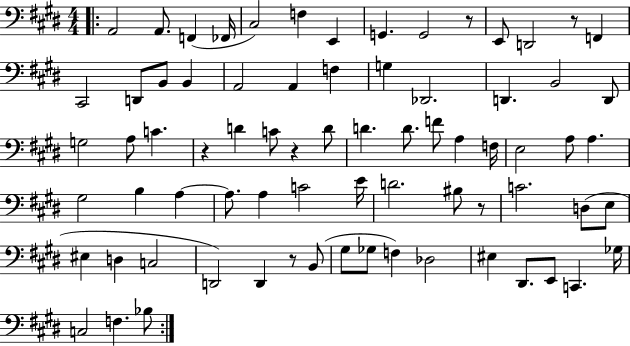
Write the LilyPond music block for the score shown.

{
  \clef bass
  \numericTimeSignature
  \time 4/4
  \key e \major
  \repeat volta 2 { \bar ".|:" a,2 a,8. f,4( fes,16 | cis2) f4 e,4 | g,4. g,2 r8 | e,8 d,2 r8 f,4 | \break cis,2 d,8 b,8 b,4 | a,2 a,4 f4 | g4 des,2. | d,4. b,2 d,8 | \break g2 a8 c'4. | r4 d'4 c'8 r4 d'8 | d'4. d'8. f'8 a4 f16 | e2 a8 a4. | \break gis2 b4 a4~ | a8. a4 c'2 e'16 | d'2. bis8 r8 | c'2. d8( e8 | \break eis4 d4 c2 | d,2) d,4 r8 b,8( | gis8 ges8 f4) des2 | eis4 dis,8. e,8 c,4. ges16 | \break c2 f4. bes8 | }
}